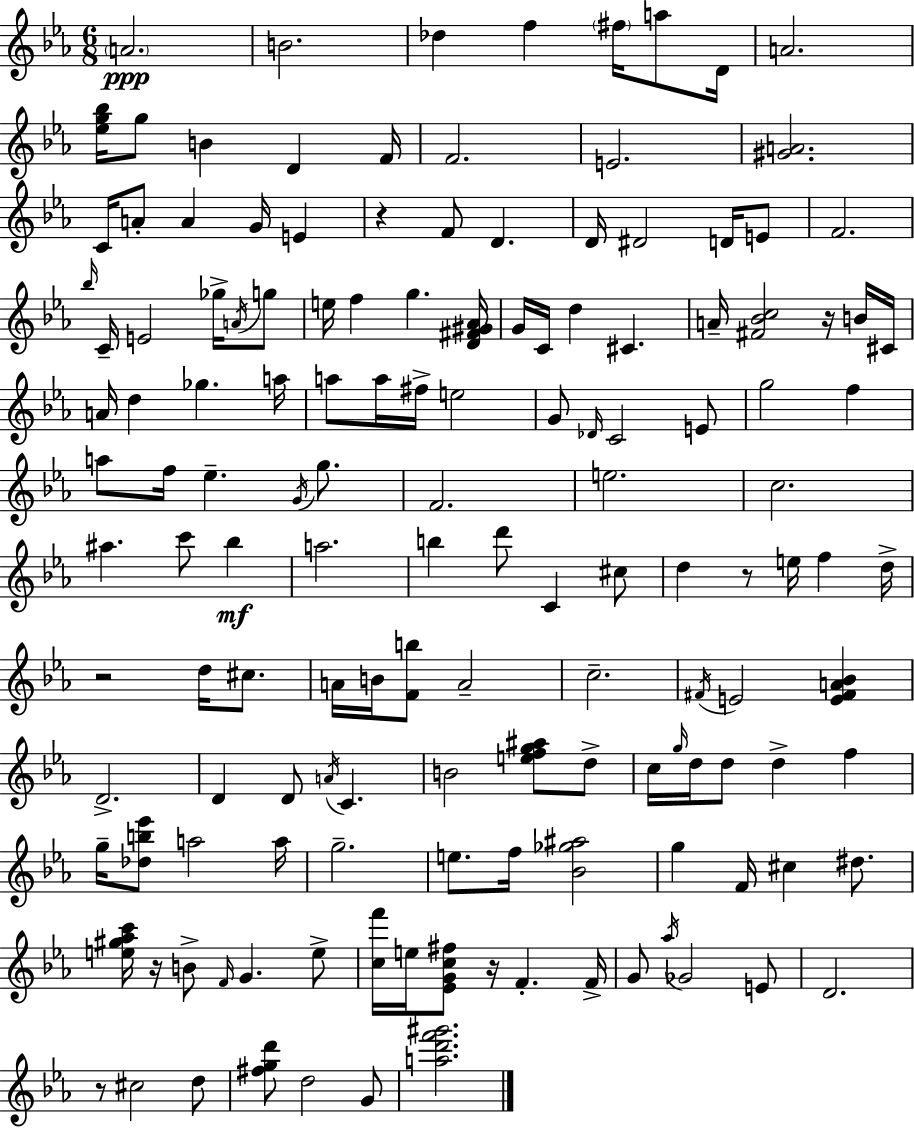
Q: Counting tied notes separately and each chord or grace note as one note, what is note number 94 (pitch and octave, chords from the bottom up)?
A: A4